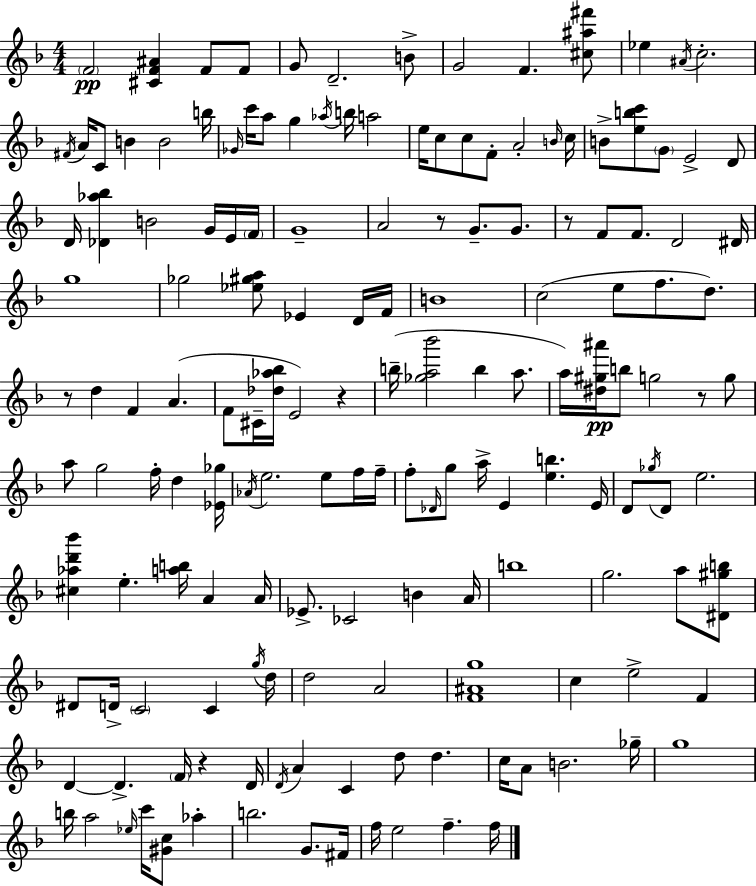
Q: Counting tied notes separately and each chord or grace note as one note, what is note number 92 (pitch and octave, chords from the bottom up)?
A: G5